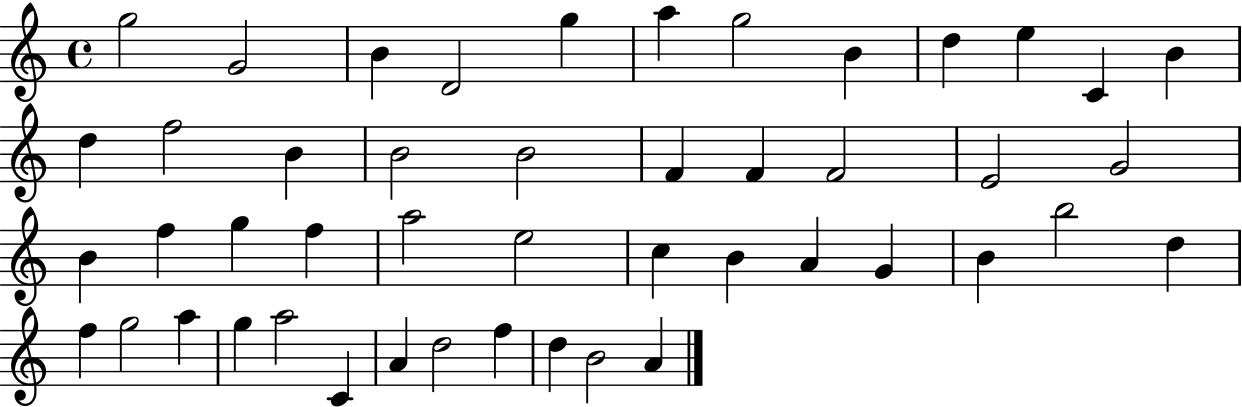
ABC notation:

X:1
T:
M:C
L:1/8
K:C
g4 G4 | B2 D4 g2 | a2 g4 B2 | d2 e2 C2 B2 |
d2 f4 B2 | B4 B4 | F2 F2 F4 | E4 G4 |
B2 f2 g2 f2 | a4 e4 | c2 B2 A2 G2 | B2 b4 d2 |
f2 g4 a2 | g2 a4 C2 | A2 d4 f2 | d2 B4 A2 |]